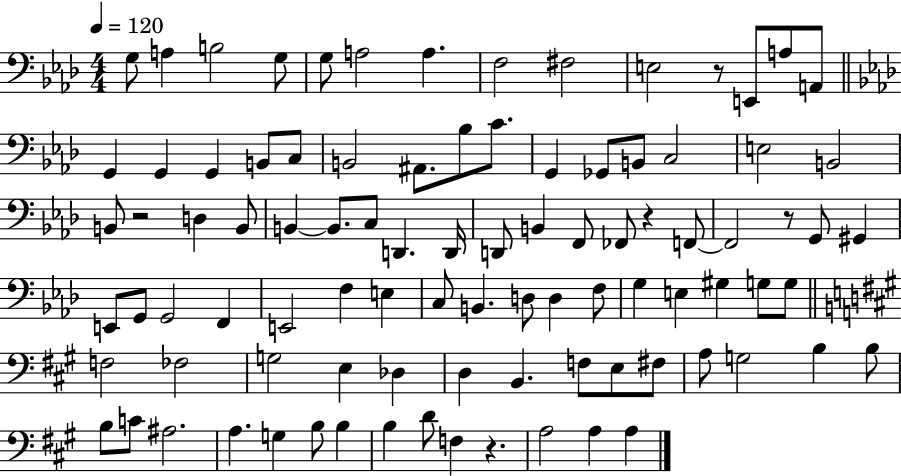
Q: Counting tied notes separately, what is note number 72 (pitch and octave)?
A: A3